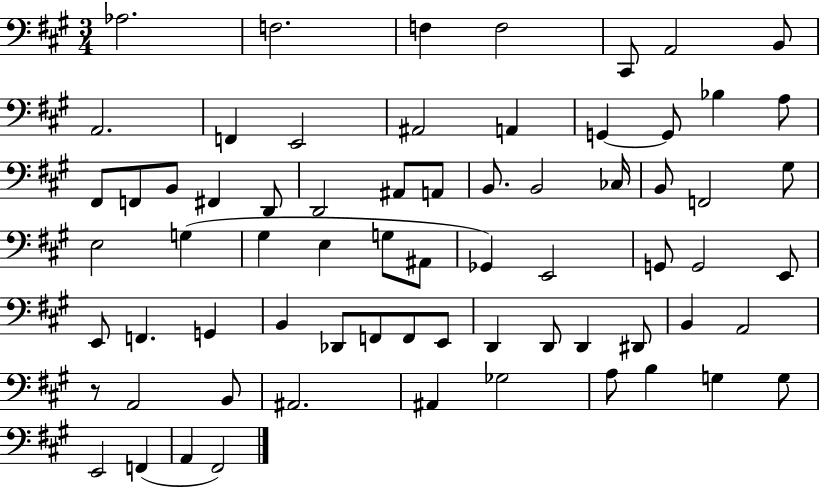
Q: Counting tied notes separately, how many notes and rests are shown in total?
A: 69